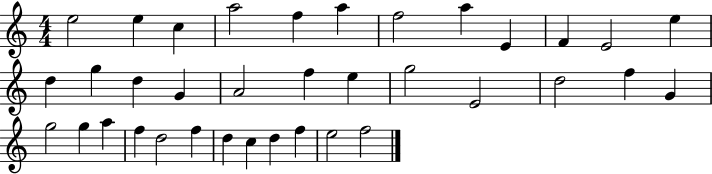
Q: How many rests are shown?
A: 0